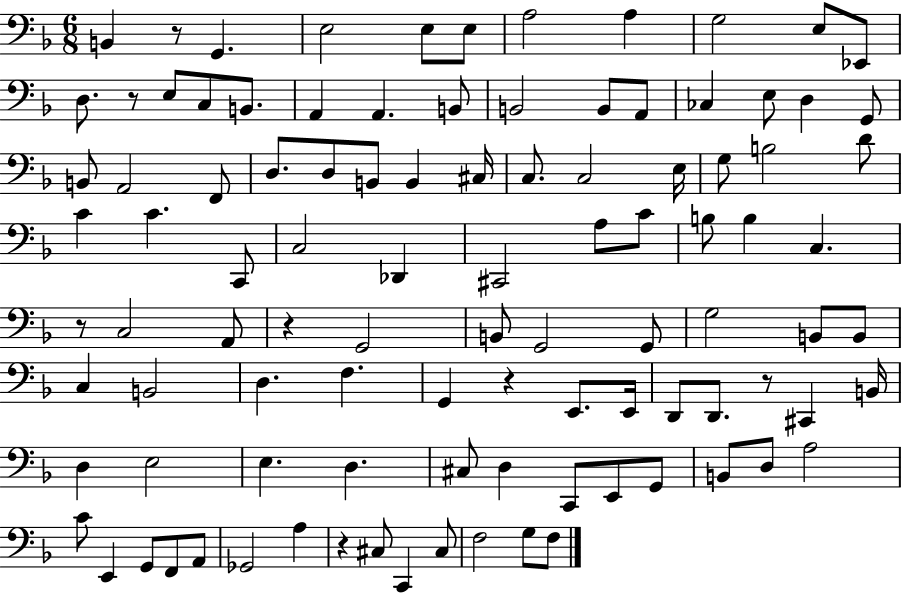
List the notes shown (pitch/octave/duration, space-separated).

B2/q R/e G2/q. E3/h E3/e E3/e A3/h A3/q G3/h E3/e Eb2/e D3/e. R/e E3/e C3/e B2/e. A2/q A2/q. B2/e B2/h B2/e A2/e Cb3/q E3/e D3/q G2/e B2/e A2/h F2/e D3/e. D3/e B2/e B2/q C#3/s C3/e. C3/h E3/s G3/e B3/h D4/e C4/q C4/q. C2/e C3/h Db2/q C#2/h A3/e C4/e B3/e B3/q C3/q. R/e C3/h A2/e R/q G2/h B2/e G2/h G2/e G3/h B2/e B2/e C3/q B2/h D3/q. F3/q. G2/q R/q E2/e. E2/s D2/e D2/e. R/e C#2/q B2/s D3/q E3/h E3/q. D3/q. C#3/e D3/q C2/e E2/e G2/e B2/e D3/e A3/h C4/e E2/q G2/e F2/e A2/e Gb2/h A3/q R/q C#3/e C2/q C#3/e F3/h G3/e F3/e